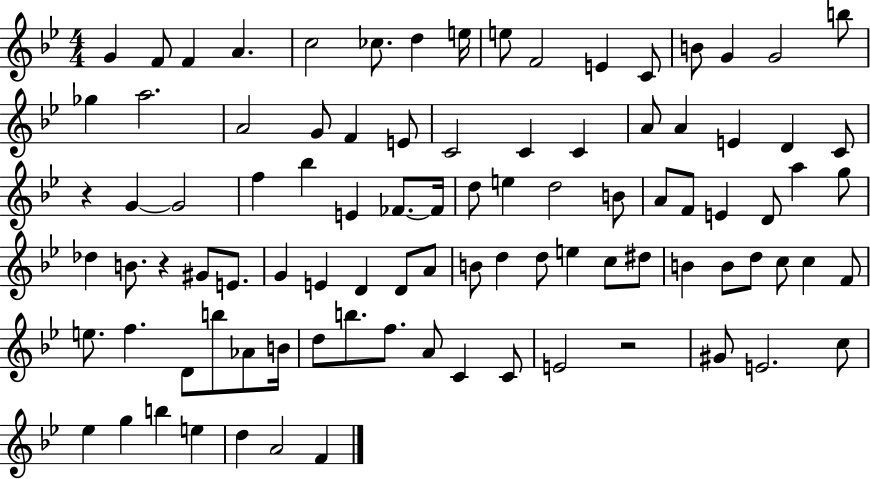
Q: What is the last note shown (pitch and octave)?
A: F4